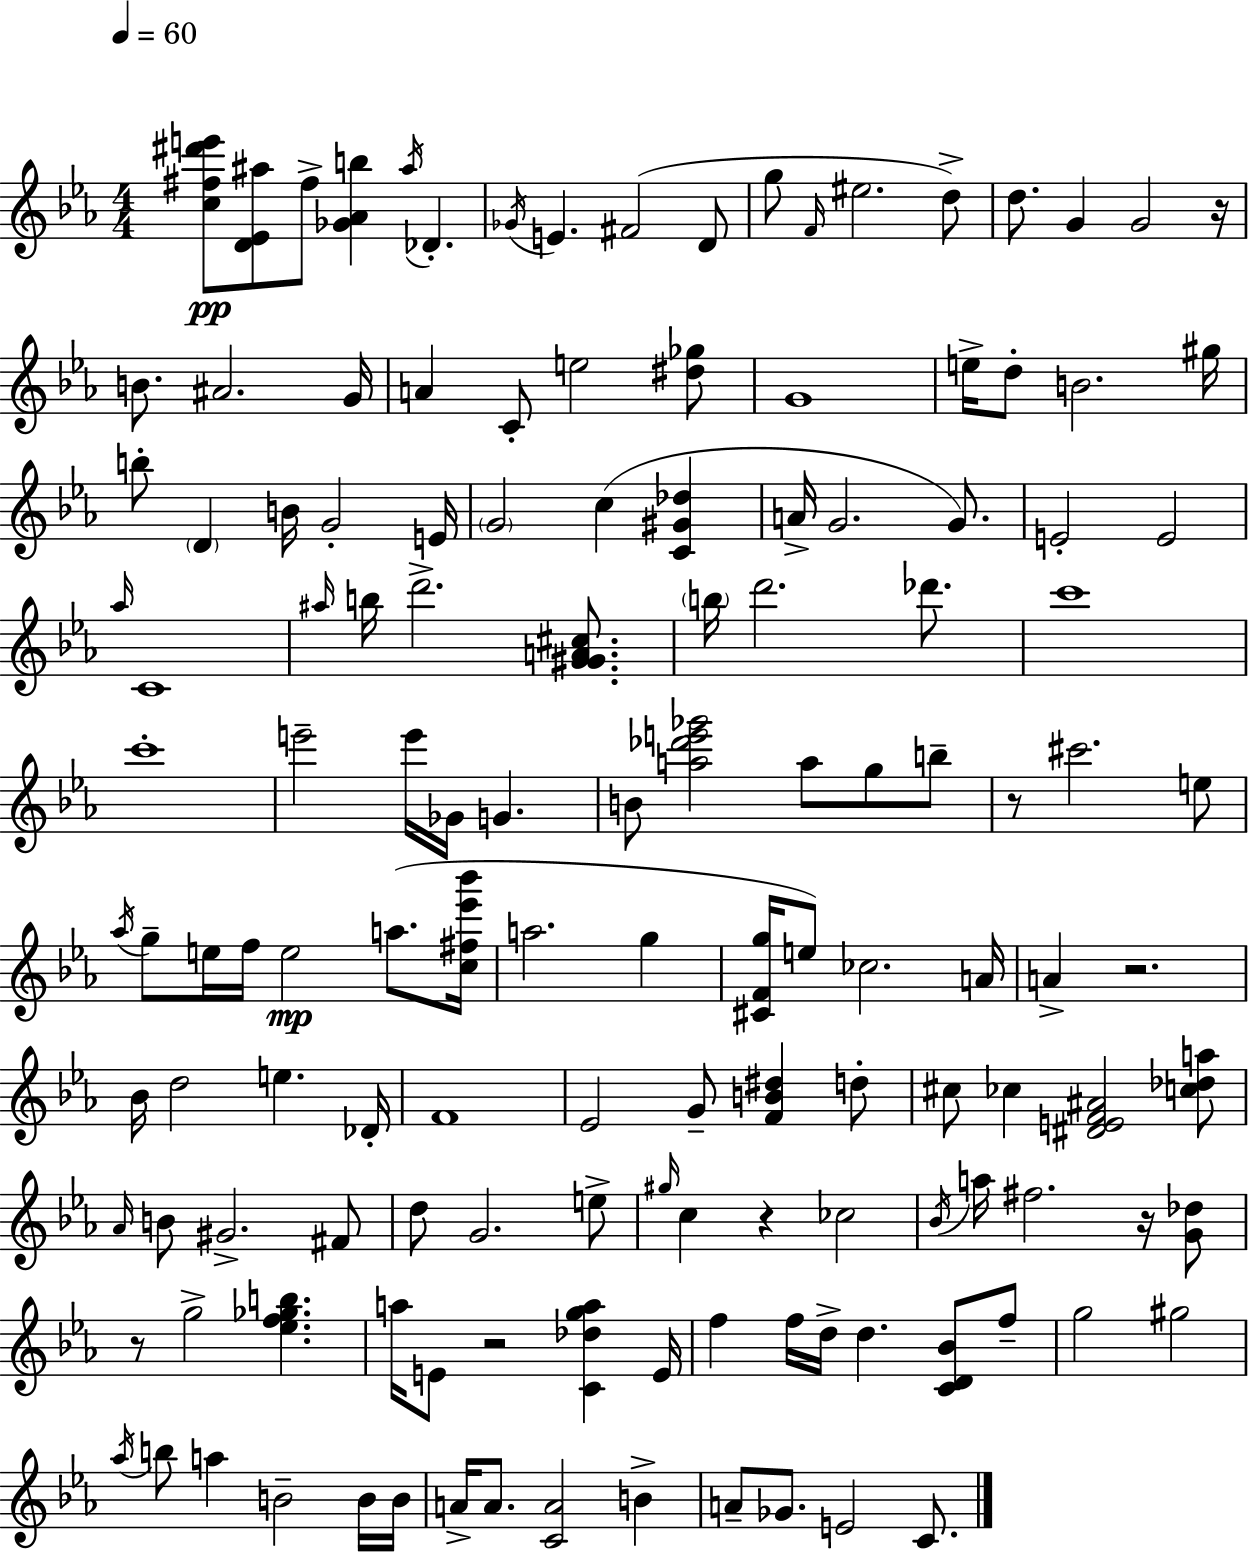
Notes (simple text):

[C5,F#5,D#6,E6]/e [D4,Eb4,A#5]/e F#5/e [Gb4,Ab4,B5]/q {A#5/s} Db4/q. {Gb4/s} E4/q. F#4/h D4/e G5/e {F4/s} E#5/h. D5/e D5/e. G4/q G4/h R/s B4/e. A#4/h. G4/s A4/q C4/e E5/h [D#5,Gb5]/e G4/w E5/s D5/e B4/h. G#5/s B5/e D4/q B4/s G4/h E4/s G4/h C5/q [C4,G#4,Db5]/q A4/s G4/h. G4/e. E4/h E4/h {Ab5/s} C4/w {A#5/s} B5/s D6/h. [G#4,G#4,A4,C#5]/e. B5/s D6/h. Db6/e. C6/w C6/w E6/h E6/s Gb4/s G4/q. B4/e [A5,Db6,E6,Gb6]/h A5/e G5/e B5/e R/e C#6/h. E5/e {Ab5/s} G5/e E5/s F5/s E5/h A5/e. [C5,F#5,Eb6,Bb6]/s A5/h. G5/q [C#4,F4,G5]/s E5/e Cb5/h. A4/s A4/q R/h. Bb4/s D5/h E5/q. Db4/s F4/w Eb4/h G4/e [F4,B4,D#5]/q D5/e C#5/e Cb5/q [D#4,E4,F4,A#4]/h [C5,Db5,A5]/e {Ab4/s} B4/e G#4/h. F#4/e D5/e G4/h. E5/e {G#5/s} C5/q R/q Cb5/h {Bb4/s} A5/s F#5/h. R/s [G4,Db5]/e R/e G5/h [Eb5,F5,Gb5,B5]/q. A5/s E4/e R/h [C4,Db5,G5,A5]/q E4/s F5/q F5/s D5/s D5/q. [C4,D4,Bb4]/e F5/e G5/h G#5/h {Ab5/s} B5/e A5/q B4/h B4/s B4/s A4/s A4/e. [C4,A4]/h B4/q A4/e Gb4/e. E4/h C4/e.